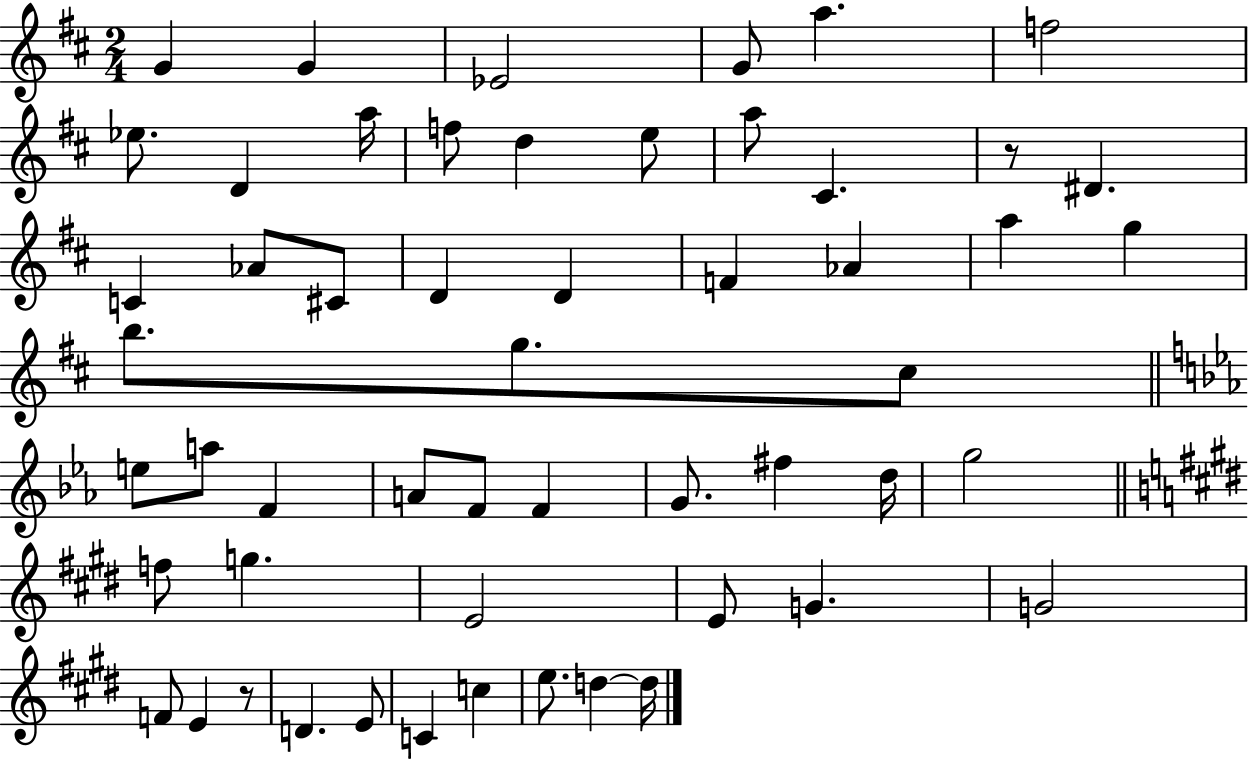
{
  \clef treble
  \numericTimeSignature
  \time 2/4
  \key d \major
  g'4 g'4 | ees'2 | g'8 a''4. | f''2 | \break ees''8. d'4 a''16 | f''8 d''4 e''8 | a''8 cis'4. | r8 dis'4. | \break c'4 aes'8 cis'8 | d'4 d'4 | f'4 aes'4 | a''4 g''4 | \break b''8. g''8. cis''8 | \bar "||" \break \key c \minor e''8 a''8 f'4 | a'8 f'8 f'4 | g'8. fis''4 d''16 | g''2 | \break \bar "||" \break \key e \major f''8 g''4. | e'2 | e'8 g'4. | g'2 | \break f'8 e'4 r8 | d'4. e'8 | c'4 c''4 | e''8. d''4~ d''16 | \break \bar "|."
}